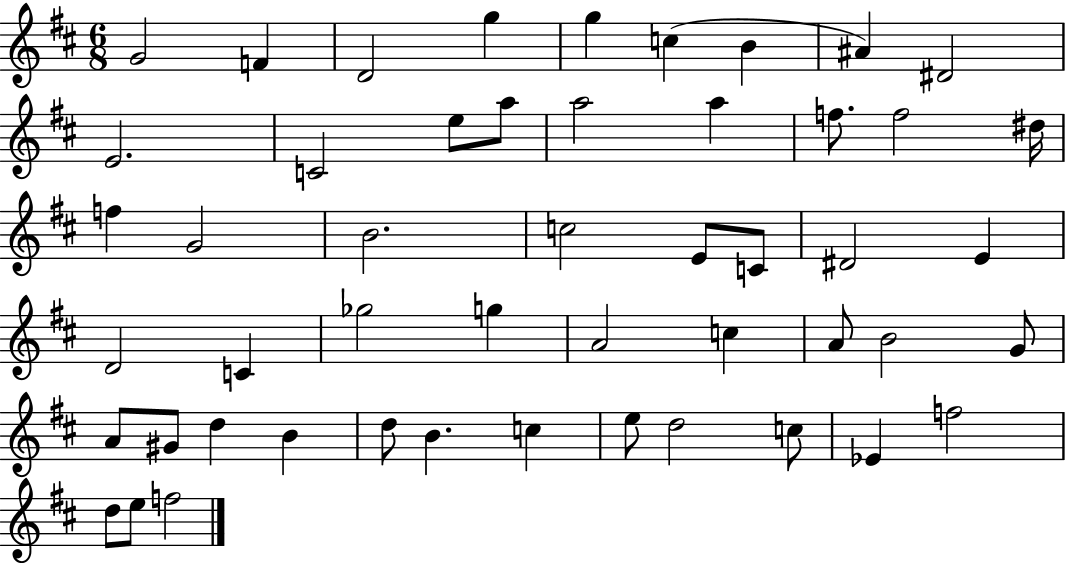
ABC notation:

X:1
T:
M:6/8
L:1/8
K:D
G4 =F2 | D4 g2 | g2 (=c2 B2 | ^A2) ^D4 |
E6 | =C4 e a | a4 a2 | =f3/2 =f4 ^d/2 |
=f2 G4 | B6 | =c4 E =C | ^D4 E2 |
D4 =C2 | _g4 =g2 | A4 =c2 | A B4 G |
A ^G d2 B2 | d B3 =c2 | e d4 =c | _E2 =f4 |
d e =f4 |]